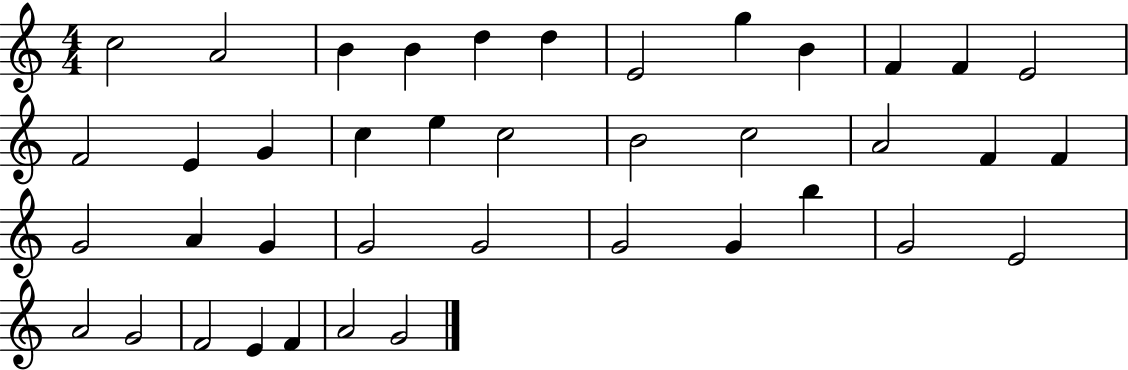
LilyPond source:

{
  \clef treble
  \numericTimeSignature
  \time 4/4
  \key c \major
  c''2 a'2 | b'4 b'4 d''4 d''4 | e'2 g''4 b'4 | f'4 f'4 e'2 | \break f'2 e'4 g'4 | c''4 e''4 c''2 | b'2 c''2 | a'2 f'4 f'4 | \break g'2 a'4 g'4 | g'2 g'2 | g'2 g'4 b''4 | g'2 e'2 | \break a'2 g'2 | f'2 e'4 f'4 | a'2 g'2 | \bar "|."
}